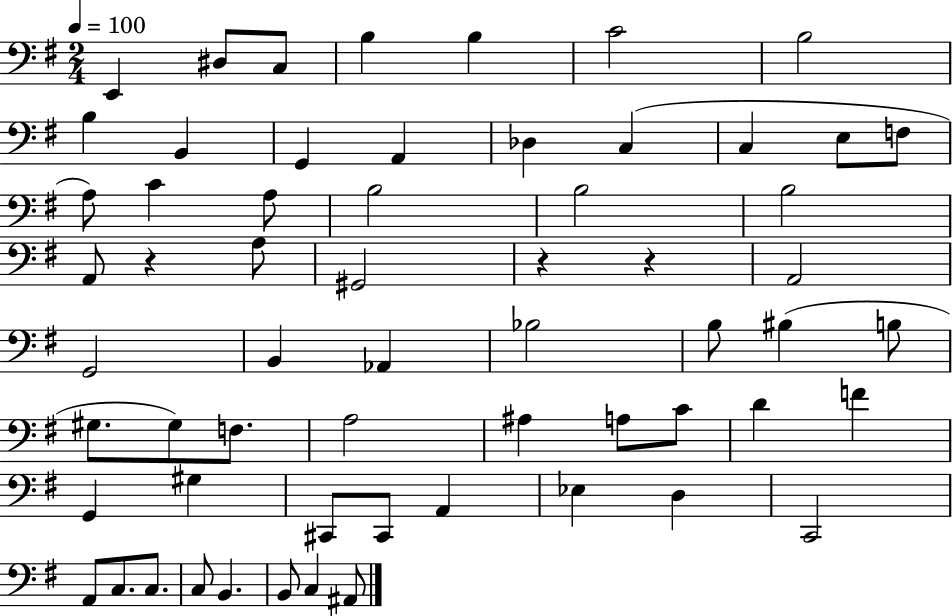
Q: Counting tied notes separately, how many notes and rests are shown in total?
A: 61